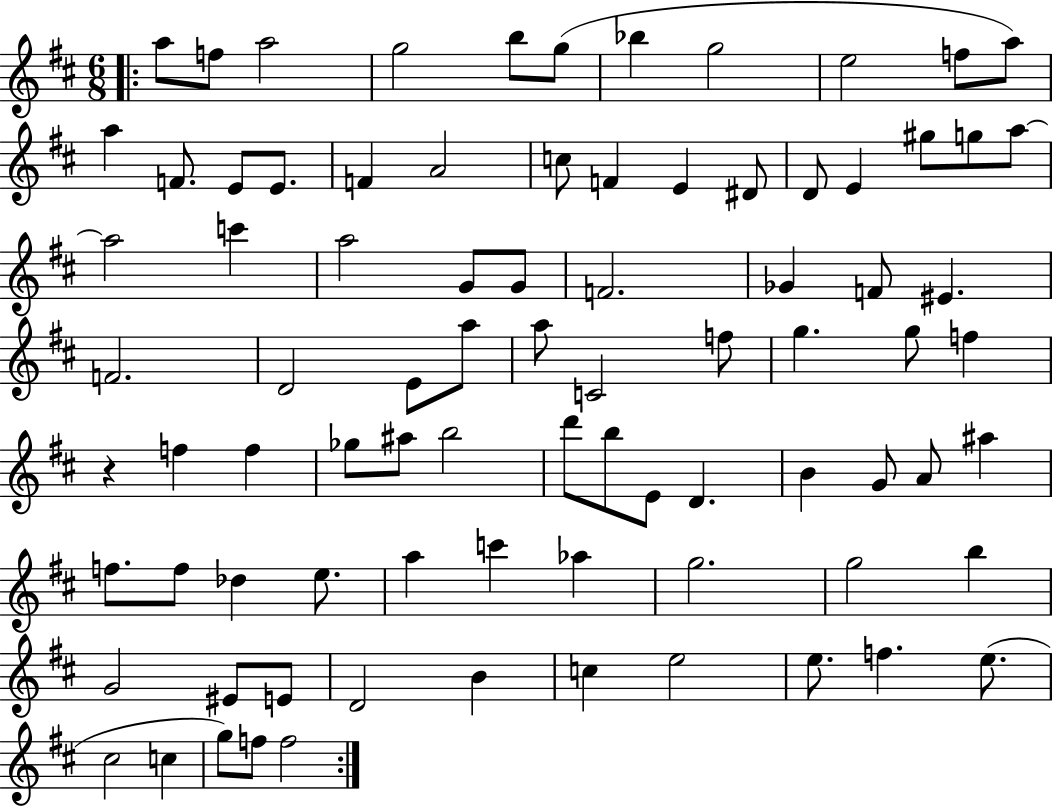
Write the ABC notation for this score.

X:1
T:
M:6/8
L:1/8
K:D
|: a =f a4 | g4 b (g | _b2 g4 | e4 =f a) |
a2 =F3/2 E E3/2 | =F2 A4 | =c =F2 E2 ^D | D E2 ^g =g a- |
a4 =c'2 | a4 G G | =F6 | _G2 =F ^E3 |
=F6 | D4 E a | a =C4 =f | g3 g =f2 |
z2 =f2 =f2 | _g ^a b4 | d' b E D3 | B2 G A ^a2 |
=f3/2 =f _d2 e3/2 | a2 =c'2 _a2 | g6 | g4 b2 |
G4 ^E =E | D4 B2 | =c2 e4 | e3/2 =f3 (e3/2 |
c4 =c2 | g) =f =f4 :|